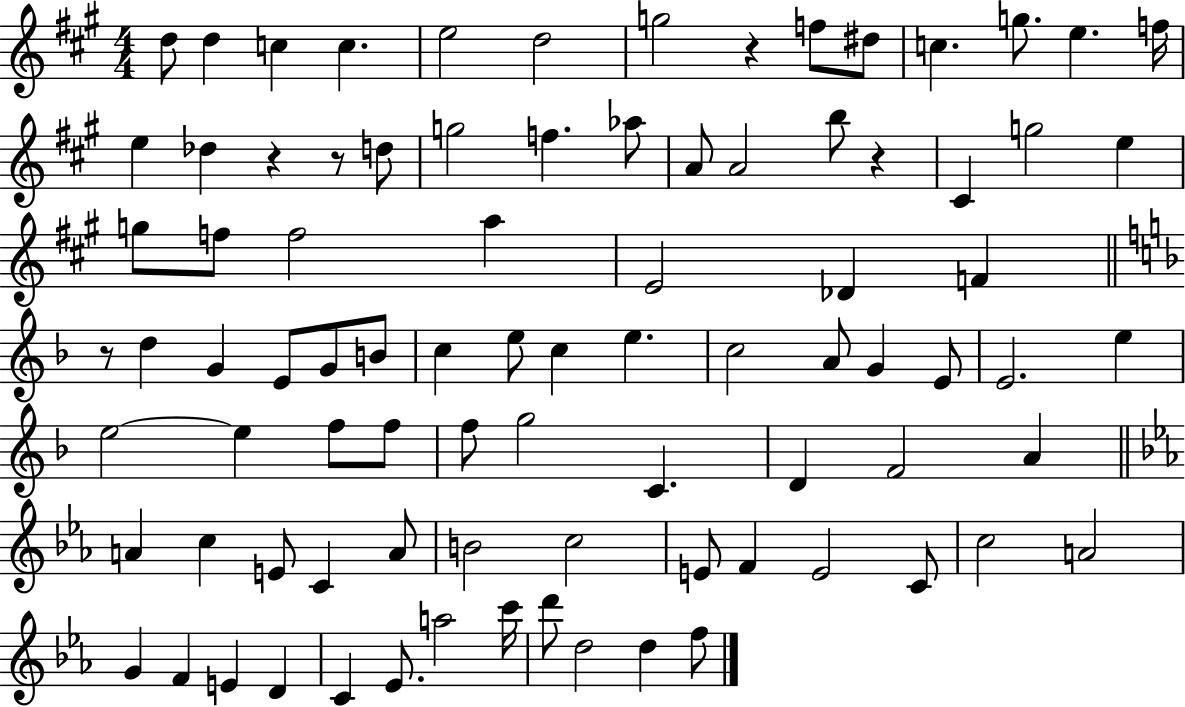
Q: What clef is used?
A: treble